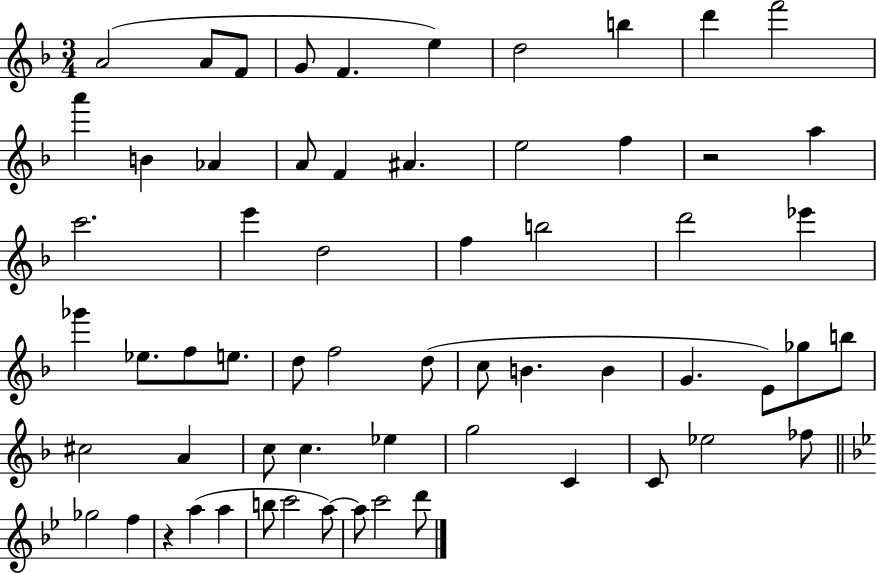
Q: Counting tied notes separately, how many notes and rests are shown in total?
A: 62